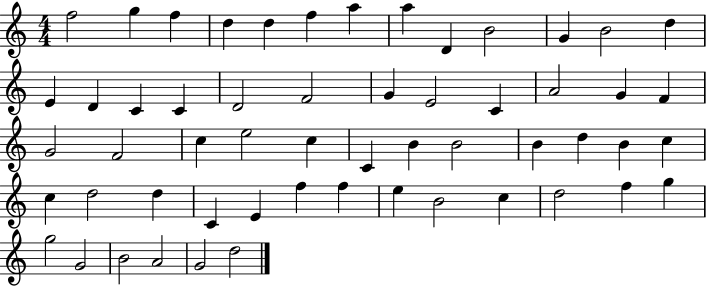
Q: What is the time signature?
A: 4/4